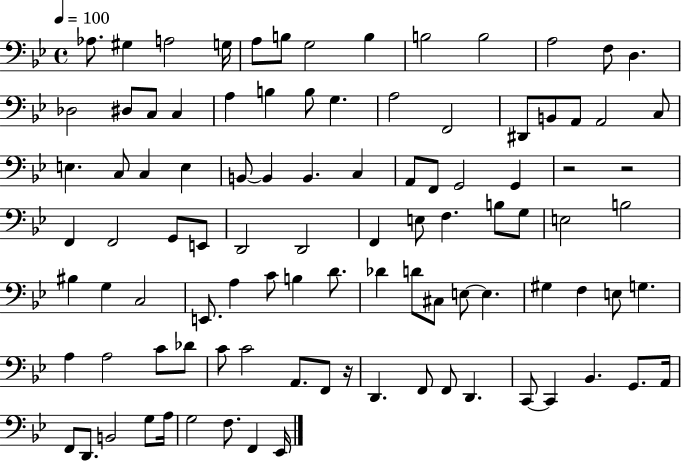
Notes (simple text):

Ab3/e. G#3/q A3/h G3/s A3/e B3/e G3/h B3/q B3/h B3/h A3/h F3/e D3/q. Db3/h D#3/e C3/e C3/q A3/q B3/q B3/e G3/q. A3/h F2/h D#2/e B2/e A2/e A2/h C3/e E3/q. C3/e C3/q E3/q B2/e B2/q B2/q. C3/q A2/e F2/e G2/h G2/q R/h R/h F2/q F2/h G2/e E2/e D2/h D2/h F2/q E3/e F3/q. B3/e G3/e E3/h B3/h B#3/q G3/q C3/h E2/e. A3/q C4/e B3/q D4/e. Db4/q D4/e C#3/e E3/e E3/q. G#3/q F3/q E3/e G3/q. A3/q A3/h C4/e Db4/e C4/e C4/h A2/e. F2/e R/s D2/q. F2/e F2/e D2/q. C2/e C2/q Bb2/q. G2/e. A2/s F2/e D2/e. B2/h G3/e A3/s G3/h F3/e. F2/q Eb2/s